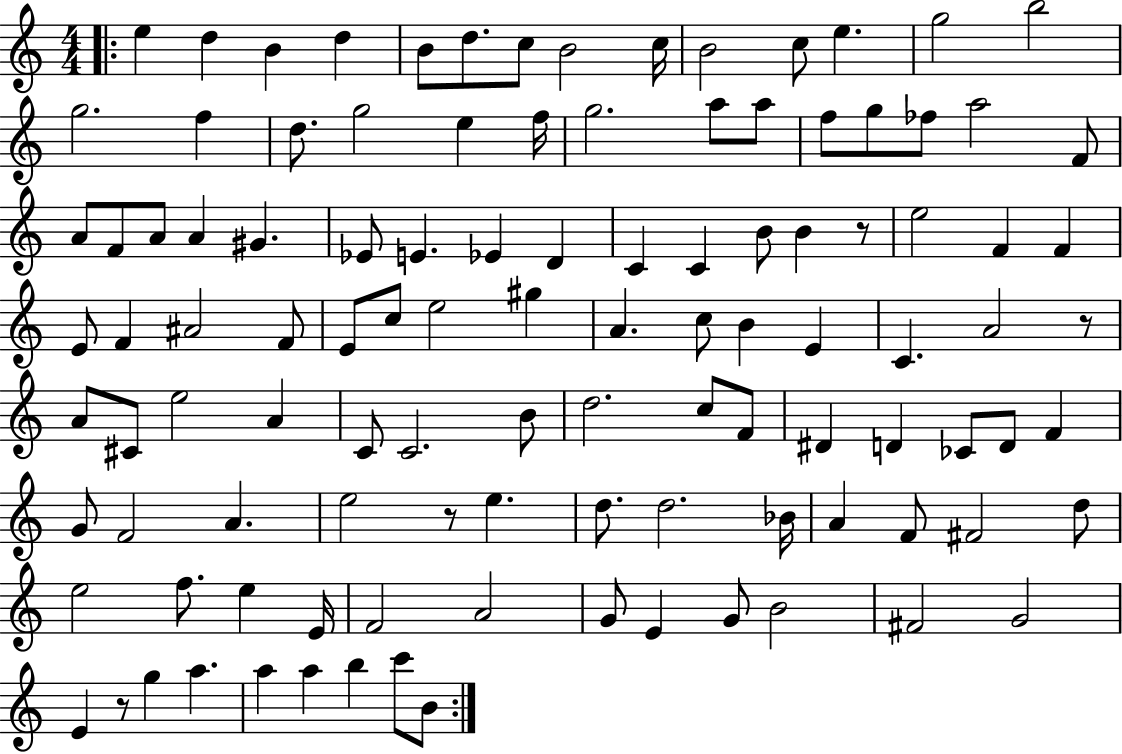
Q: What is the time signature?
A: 4/4